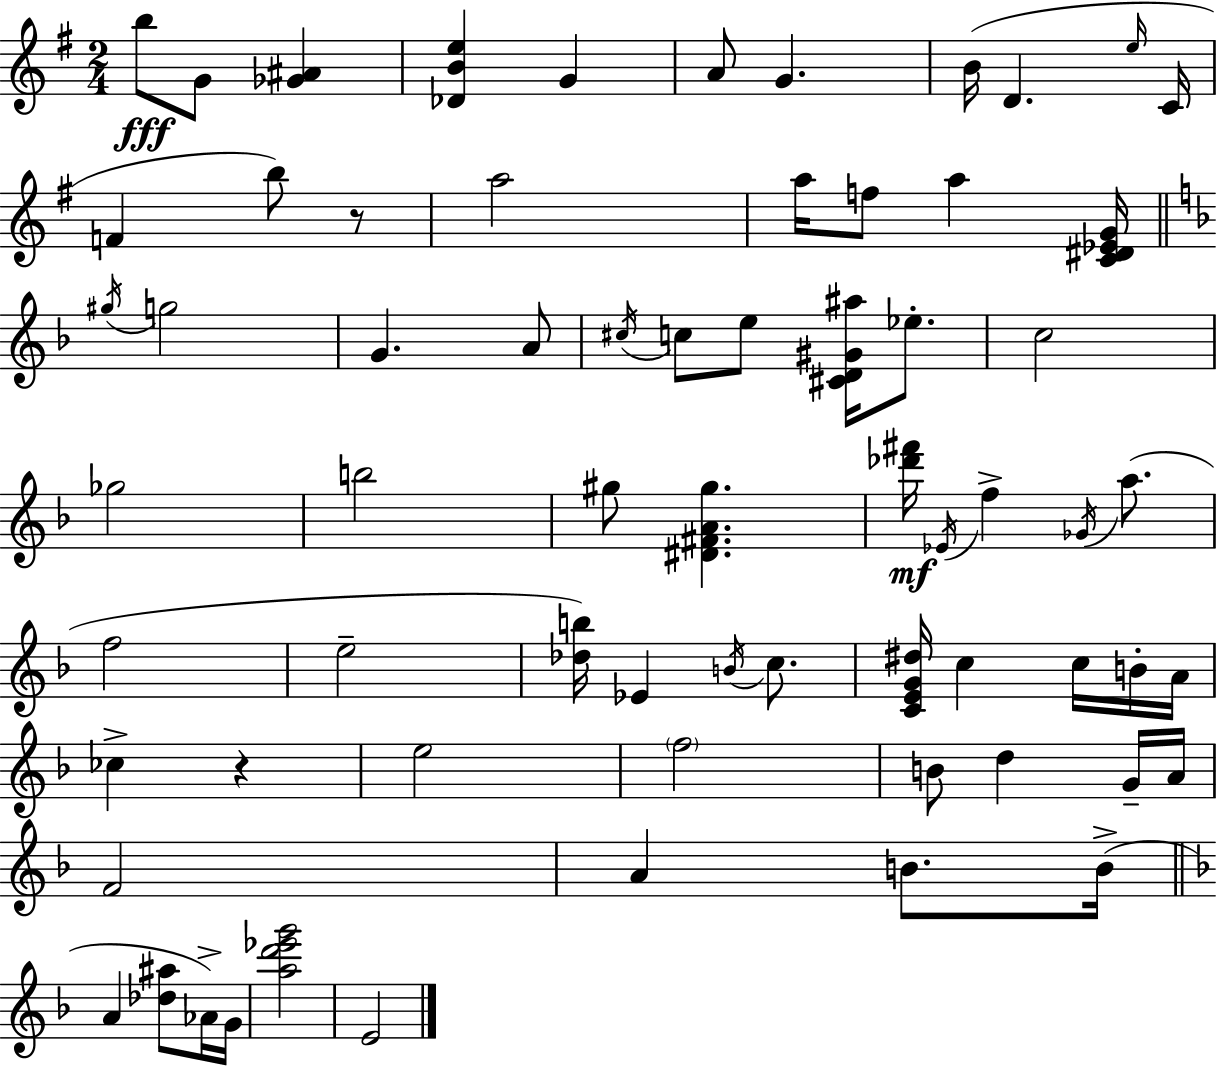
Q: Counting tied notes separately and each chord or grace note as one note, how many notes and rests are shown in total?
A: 67